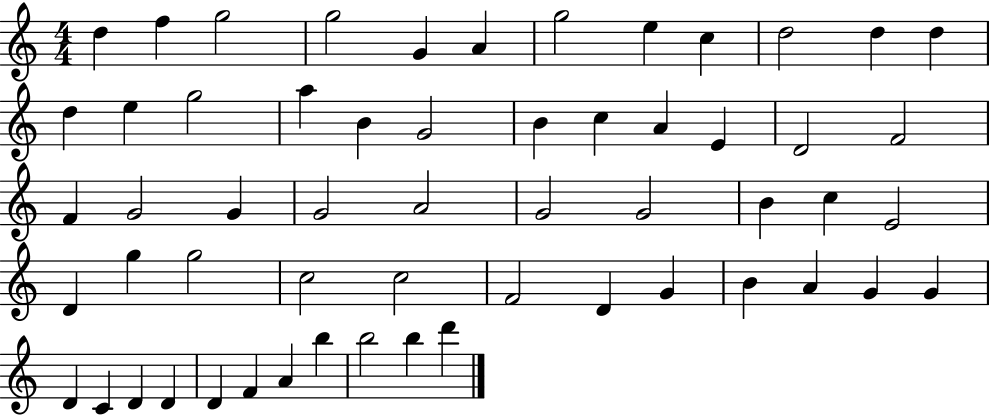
D5/q F5/q G5/h G5/h G4/q A4/q G5/h E5/q C5/q D5/h D5/q D5/q D5/q E5/q G5/h A5/q B4/q G4/h B4/q C5/q A4/q E4/q D4/h F4/h F4/q G4/h G4/q G4/h A4/h G4/h G4/h B4/q C5/q E4/h D4/q G5/q G5/h C5/h C5/h F4/h D4/q G4/q B4/q A4/q G4/q G4/q D4/q C4/q D4/q D4/q D4/q F4/q A4/q B5/q B5/h B5/q D6/q